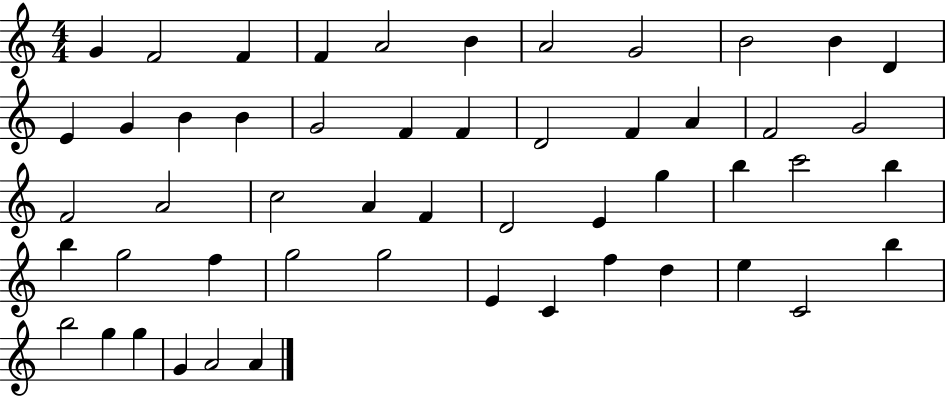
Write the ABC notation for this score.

X:1
T:
M:4/4
L:1/8
K:C
G2 F4 F2 | F2 A4 B2 | A4 G4 | B4 B2 D2 |
E2 G2 B2 B2 | G4 F2 F2 | D4 F2 A2 | F4 G4 |
F4 A4 | c4 A2 F2 | D4 E2 g2 | b2 c'4 b2 |
b2 g4 f2 | g4 g4 | E2 C2 f2 d2 | e2 C4 b2 |
b4 g2 g2 | G2 A4 A2 |]